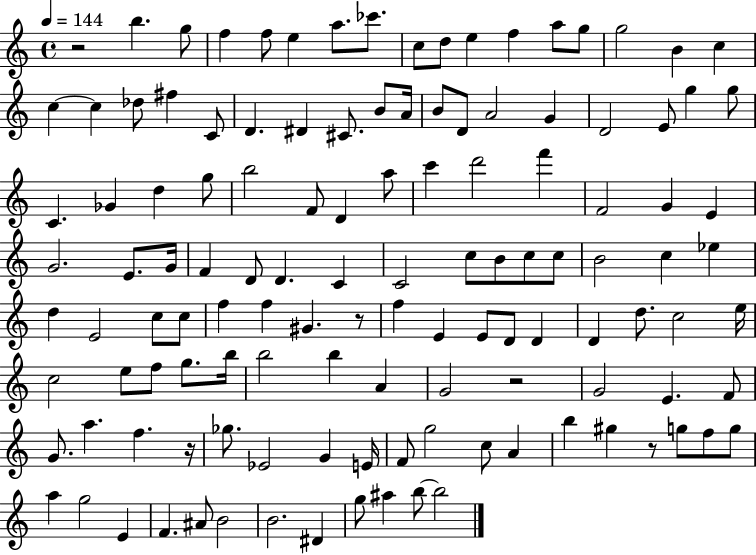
{
  \clef treble
  \time 4/4
  \defaultTimeSignature
  \key c \major
  \tempo 4 = 144
  r2 b''4. g''8 | f''4 f''8 e''4 a''8. ces'''8. | c''8 d''8 e''4 f''4 a''8 g''8 | g''2 b'4 c''4 | \break c''4~ c''4 des''8 fis''4 c'8 | d'4. dis'4 cis'8. b'8 a'16 | b'8 d'8 a'2 g'4 | d'2 e'8 g''4 g''8 | \break c'4. ges'4 d''4 g''8 | b''2 f'8 d'4 a''8 | c'''4 d'''2 f'''4 | f'2 g'4 e'4 | \break g'2. e'8. g'16 | f'4 d'8 d'4. c'4 | c'2 c''8 b'8 c''8 c''8 | b'2 c''4 ees''4 | \break d''4 e'2 c''8 c''8 | f''4 f''4 gis'4. r8 | f''4 e'4 e'8 d'8 d'4 | d'4 d''8. c''2 e''16 | \break c''2 e''8 f''8 g''8. b''16 | b''2 b''4 a'4 | g'2 r2 | g'2 e'4. f'8 | \break g'8. a''4. f''4. r16 | ges''8. ees'2 g'4 e'16 | f'8 g''2 c''8 a'4 | b''4 gis''4 r8 g''8 f''8 g''8 | \break a''4 g''2 e'4 | f'4. ais'8 b'2 | b'2. dis'4 | g''8 ais''4 b''8~ b''2 | \break \bar "|."
}